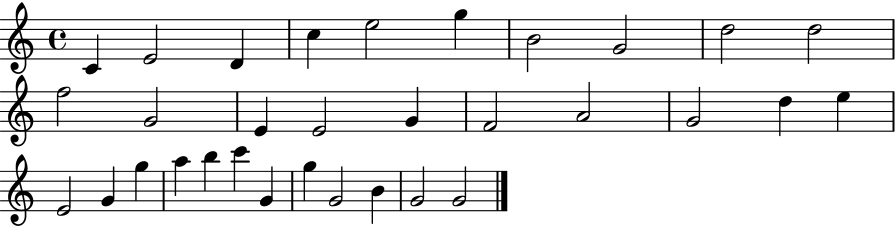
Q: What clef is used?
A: treble